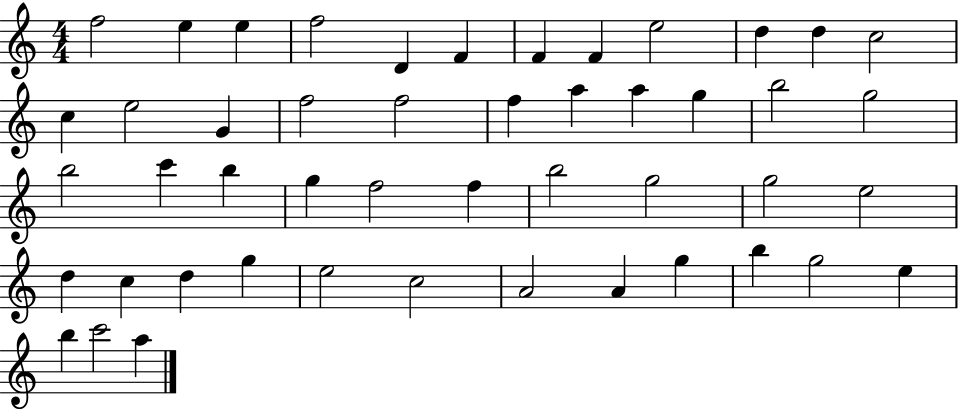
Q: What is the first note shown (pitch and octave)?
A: F5